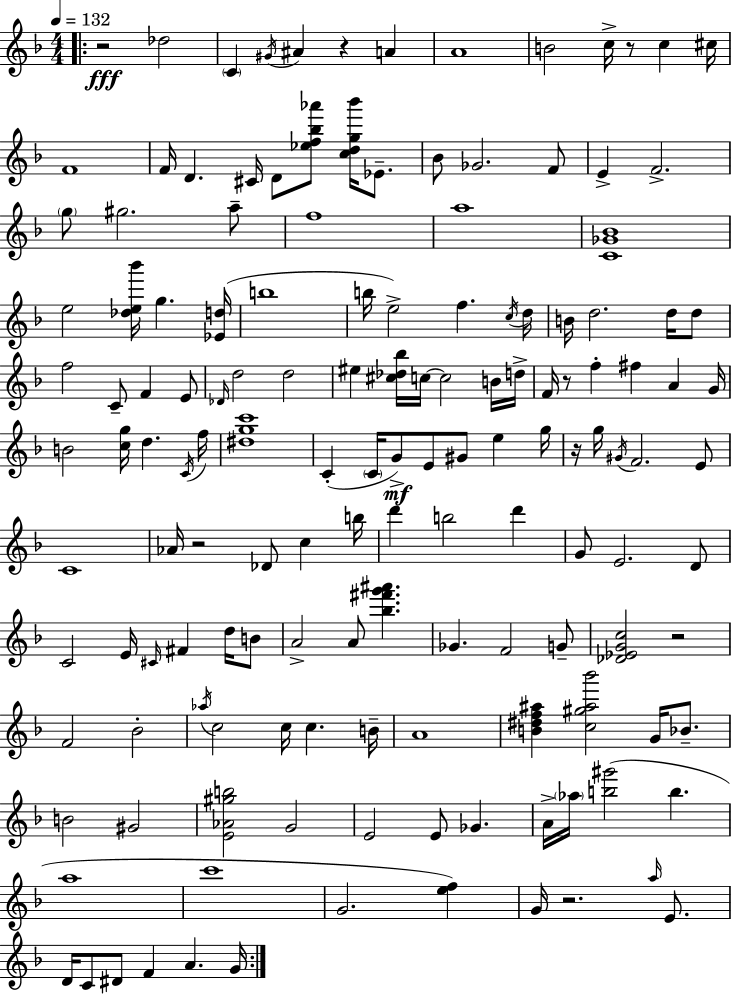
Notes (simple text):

R/h Db5/h C4/q {G#4/s} A#4/q R/q A4/q A4/w B4/h C5/s R/e C5/q C#5/s F4/w F4/s D4/q. C#4/s D4/e [Eb5,F5,Bb5,Ab6]/e [C5,D5,G5,Bb6]/s Eb4/e. Bb4/e Gb4/h. F4/e E4/q F4/h. G5/e G#5/h. A5/e F5/w A5/w [C4,Gb4,Bb4]/w E5/h [Db5,E5,Bb6]/s G5/q. [Eb4,D5]/s B5/w B5/s E5/h F5/q. {C5/s} D5/s B4/s D5/h. D5/s D5/e F5/h C4/e F4/q E4/e {Db4/s} D5/h D5/h E#5/q [C#5,Db5,Bb5]/s C5/s C5/h B4/s D5/s F4/s R/e F5/q F#5/q A4/q G4/s B4/h [C5,G5]/s D5/q. {C4/s} F5/s [D#5,G5,C6]/w C4/q C4/s G4/e E4/e G#4/e E5/q G5/s R/s G5/s {G#4/s} F4/h. E4/e C4/w Ab4/s R/h Db4/e C5/q B5/s D6/q B5/h D6/q G4/e E4/h. D4/e C4/h E4/s {C#4/s} F#4/q D5/s B4/e A4/h A4/e [Bb5,F#6,G6,A#6]/q. Gb4/q. F4/h G4/e [Db4,Eb4,G4,C5]/h R/h F4/h Bb4/h {Ab5/s} C5/h C5/s C5/q. B4/s A4/w [B4,D#5,F5,A#5]/q [C5,G#5,A#5,Bb6]/h G4/s Bb4/e. B4/h G#4/h [E4,Ab4,G#5,B5]/h G4/h E4/h E4/e Gb4/q. A4/s Ab5/s [B5,G#6]/h B5/q. A5/w C6/w G4/h. [E5,F5]/q G4/s R/h. {A5/s} E4/e. D4/s C4/e D#4/e F4/q A4/q. G4/s